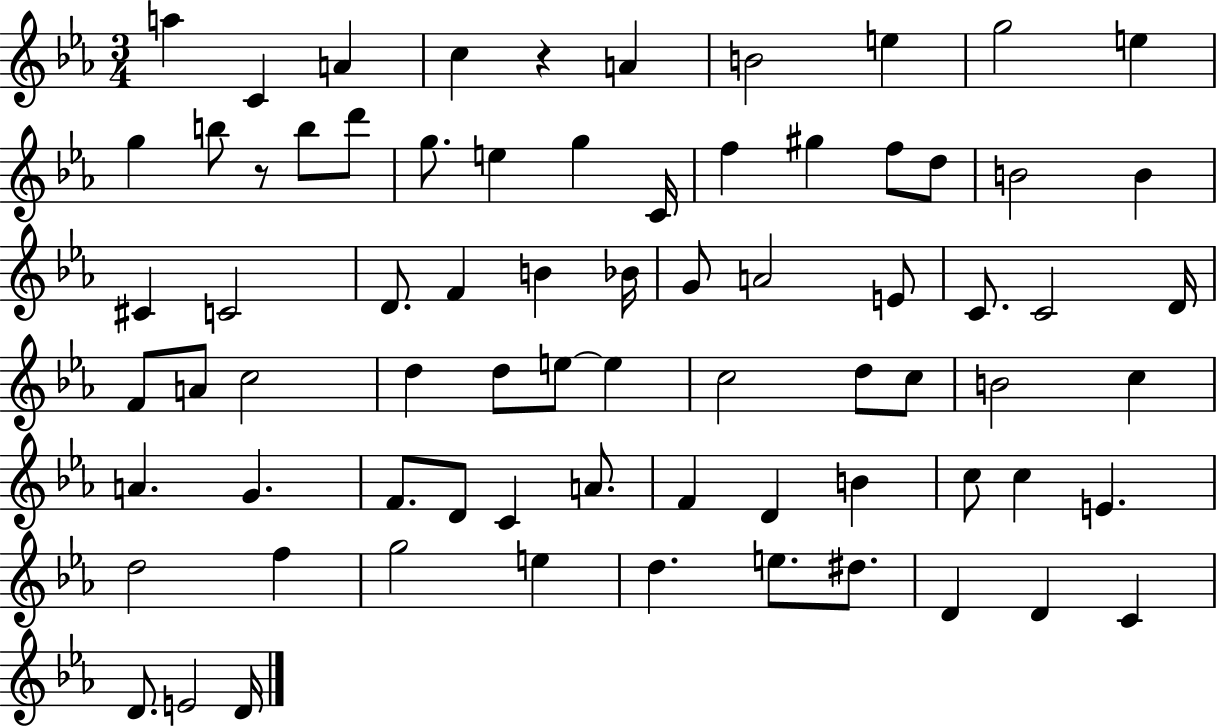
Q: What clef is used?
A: treble